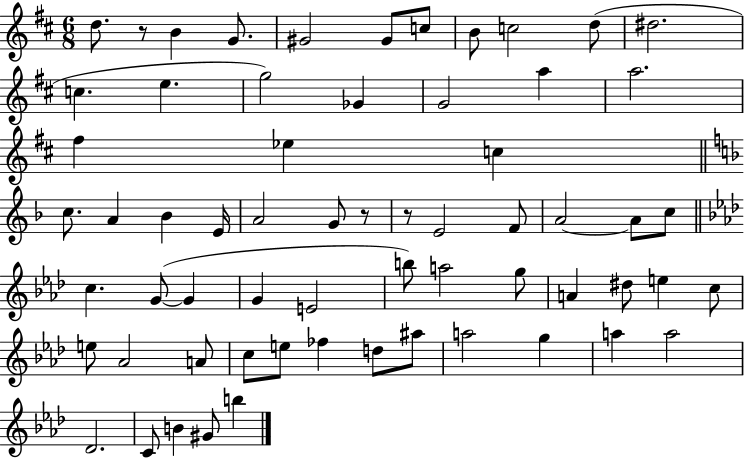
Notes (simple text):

D5/e. R/e B4/q G4/e. G#4/h G#4/e C5/e B4/e C5/h D5/e D#5/h. C5/q. E5/q. G5/h Gb4/q G4/h A5/q A5/h. F#5/q Eb5/q C5/q C5/e. A4/q Bb4/q E4/s A4/h G4/e R/e R/e E4/h F4/e A4/h A4/e C5/e C5/q. G4/e G4/q G4/q E4/h B5/e A5/h G5/e A4/q D#5/e E5/q C5/e E5/e Ab4/h A4/e C5/e E5/e Fb5/q D5/e A#5/e A5/h G5/q A5/q A5/h Db4/h. C4/e B4/q G#4/e B5/q